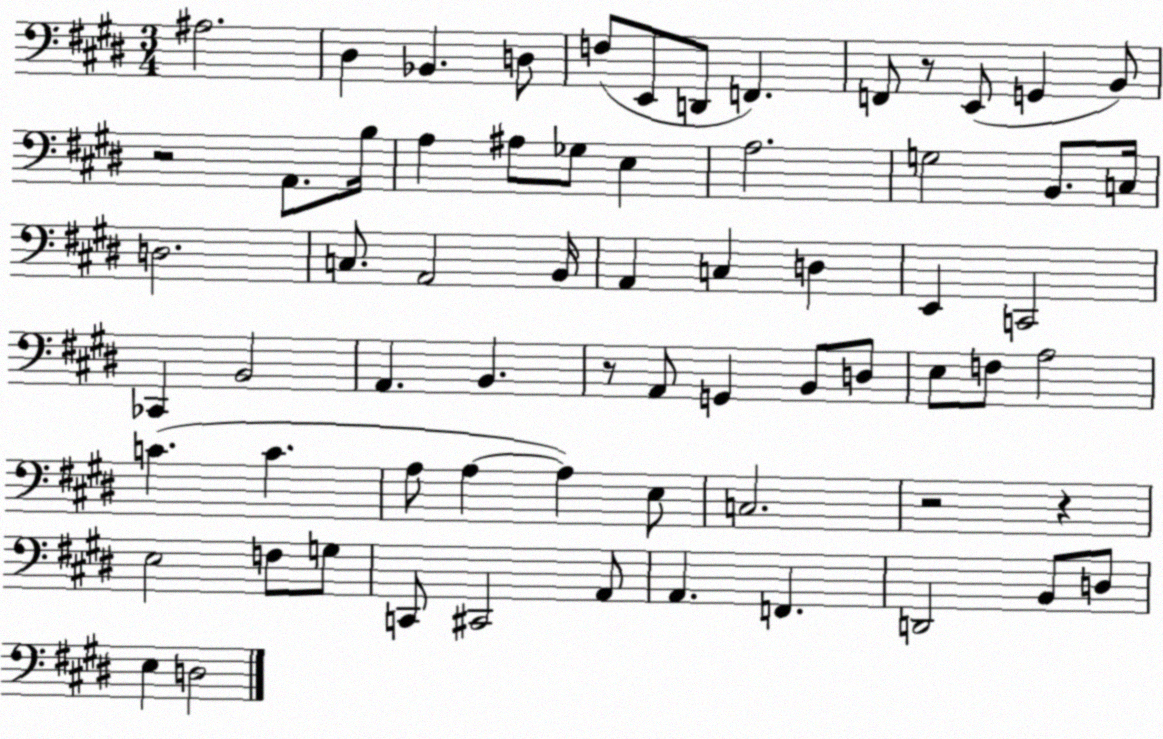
X:1
T:
M:3/4
L:1/8
K:E clef=bass
^A,6 | D,2 _B,,3 =D, | (=F, E,, =D,, =F,,3) | =F,, z (E,, =G,,2 B,,) |
z4 A,,3/2 B,/2 | A,2 ^A, _G, E,2 | A,6 | =G,4 B,,3/2 =C,/2 |
=D,6 | =C,3/2 A,,4 B,,/2 | A,,2 =C,2 =D,2 | E,,2 =C,,4 |
_C,,2 B,,4 | A,,3 B,,3 | z A,, =G,,2 B,, =D, | E, =F, A,4 |
(=C3 =C3 | A, A,2- A,2) E, | =C,6 | z4 z2 |
E,4 =F, =G, | =C,, ^C,,4 A,, | A,,3 =F,,3 | =D,,4 B,, =D, |
E,2 =D,4 |]